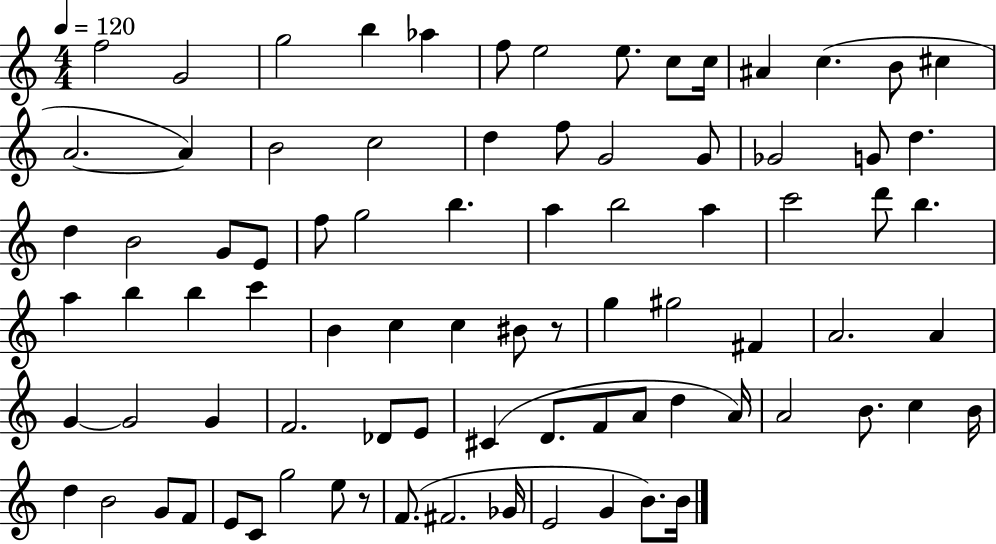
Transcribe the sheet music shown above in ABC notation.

X:1
T:
M:4/4
L:1/8
Q:1/4=120
K:C
f4 G4 | g4 b2 _a2 | f e4 e3/2 c c/2 | ^A2 (c3 B ^c2 |
A6- A2) | B4 c4 | d2 f G4 G | _G4 =G d3 |
d2 B4 G E | f g4 b3 | a2 b4 a2 | c'4 d' b3 |
a2 b2 b2 c'2 | B2 c2 c2 ^B z | g2 ^g4 ^F2 | A6 A2 |
G2- G4 G2 | F6 _D E | (^C2 D3/2 F A d2 A/2) | A4 B3/2 c2 B/2 |
d2 B4 G F | E C g4 e z | (F3/2 ^F6 _G/2 | E4 G2 B3/2) B/2 |]